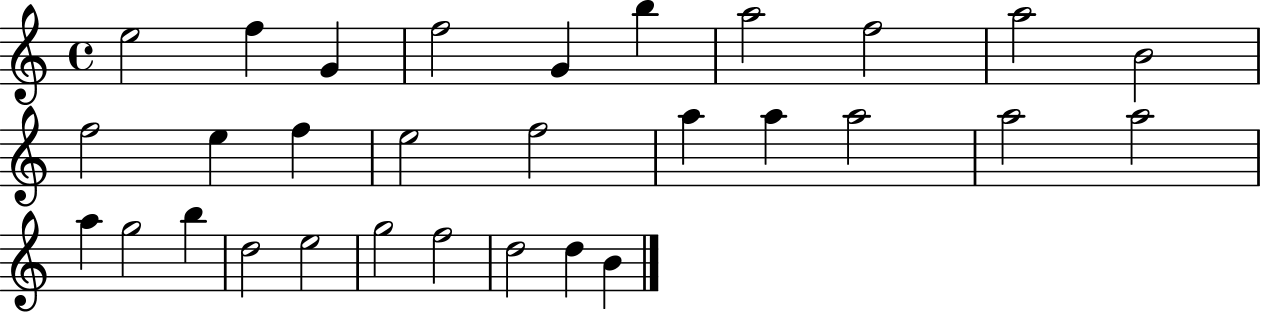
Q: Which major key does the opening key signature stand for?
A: C major